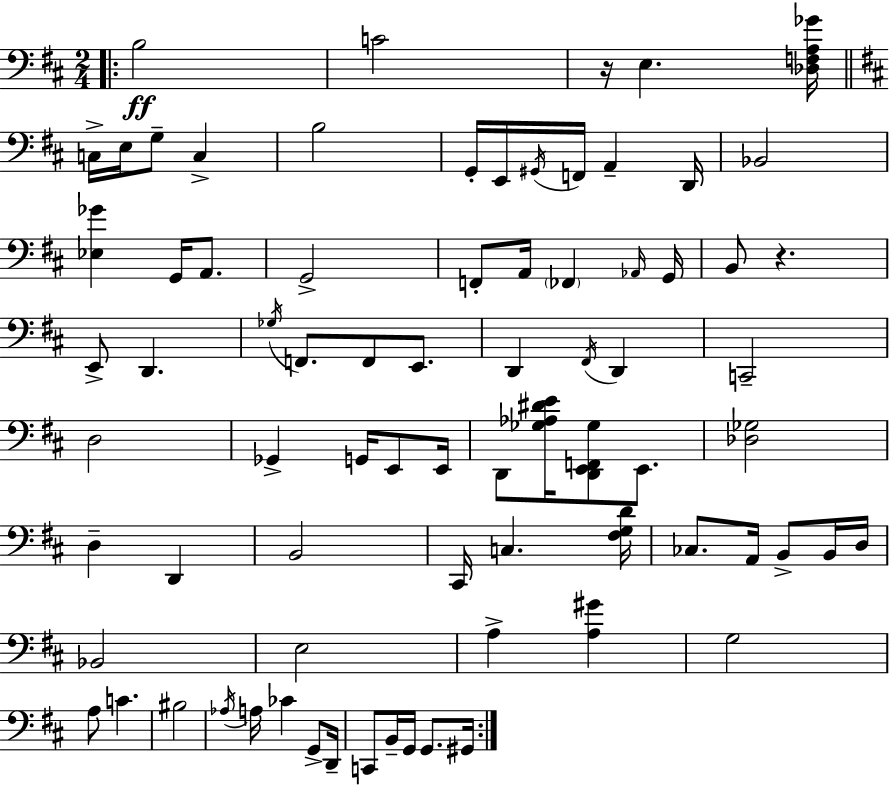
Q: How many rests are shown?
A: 2